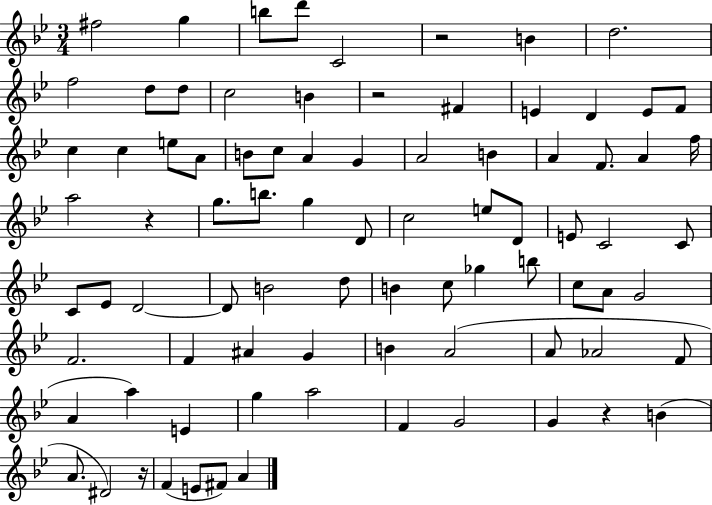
X:1
T:
M:3/4
L:1/8
K:Bb
^f4 g2 | =b d' C4 | z4 =B2 | d6 |
f4 d d | c4 =B2 | z4 ^F2 | =E2 D2 =E F |
c2 c2 =e A | =B c A2 G2 | A4 =B2 | A2 F3/2 A2 f/2 |
a4 z2 | g3/2 =b3/2 g2 D | c4 =e D | =E C4 C |
C E D4- | D =B4 d | =B2 c _g2 =b | c A G4 |
F6 | F2 ^A2 G2 | =B2 (A4 | A _A4 F |
A2 a2) =E2 | g2 a4 | F2 G4 | G2 z2 (=B2 |
A3/2 ^D4) z/2 | (F2 =E ^F) A2 |]